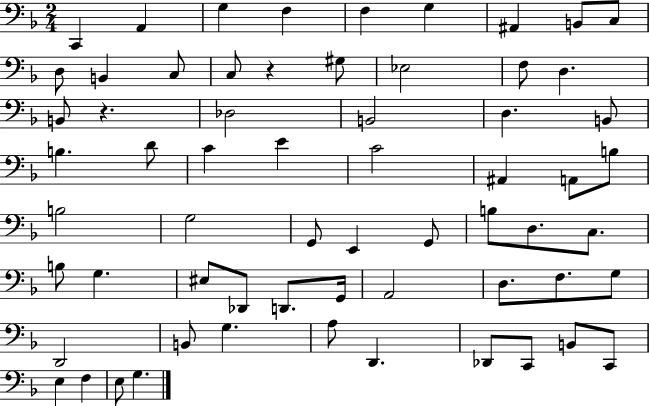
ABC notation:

X:1
T:
M:2/4
L:1/8
K:F clef=bass
C,,2 A,,2 | G,2 F,2 | F,2 G,2 | ^A,,2 =B,, C, |
D, =B,,2 C, | C, z2 ^G, | _E,4 | F, D,3 |
=B,, z3 | _D,4 | =B,,4 | D,3 =B,, |
=B,3 D | C2 E2 | C4 | ^A,,2 =A,, =B, |
=B,4 | G,4 | G,, E,,2 G,, | =B, D,3/2 C,3/2 |
=B, G,3 | ^E, _D,, =D,,3/2 G,,/2 | A,,4 | D,3/2 F,3/2 G, |
D,,4 | =B,, G,3 | A, D,,3 | _D,, C,, =B,, C,, |
E,2 F,2 | E, G,3 |]